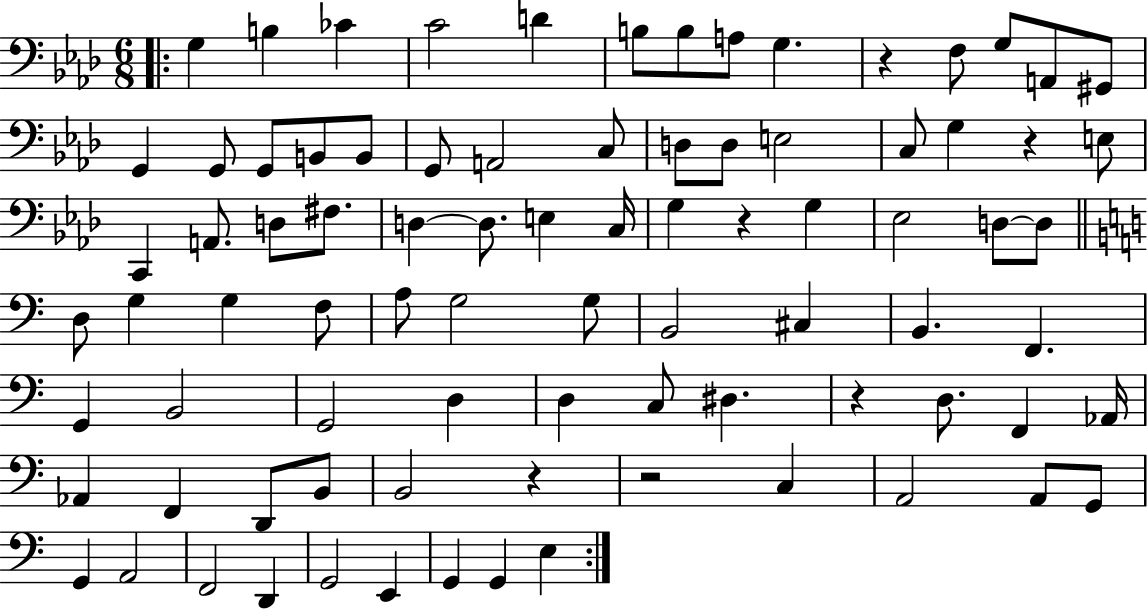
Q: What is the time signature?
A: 6/8